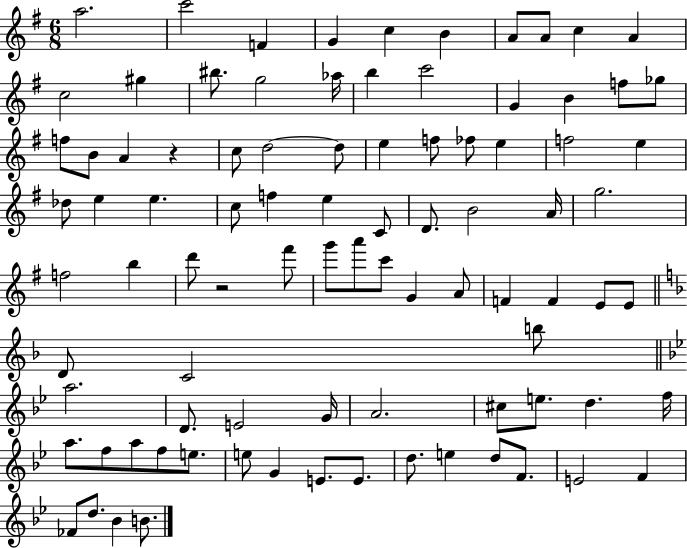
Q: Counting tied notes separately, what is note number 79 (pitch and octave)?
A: D5